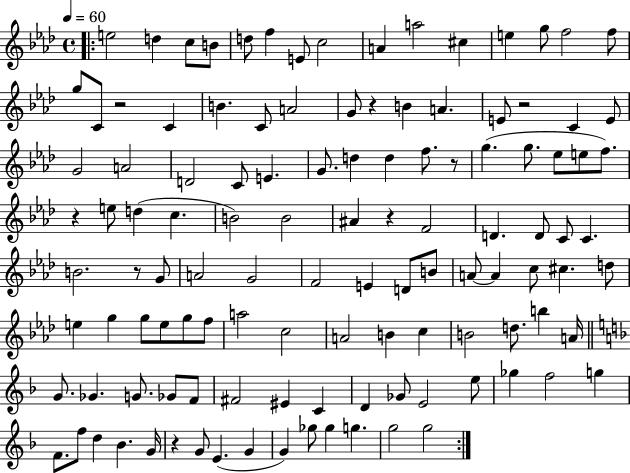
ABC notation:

X:1
T:
M:C
L:1/8
Q:1/4=60
K:Ab
|: =e4 =d2 c =B | =d f2 =E c4 | =A2 =a4 ^c2 | =e2 g f4 f |
g C z4 C2 | =B3 C =A4 | G z2 =B2 =A3 | =E z4 C2 =E |
G4 =A4 | =D4 C =E3 | G3/2 =d2 =d2 f3/2 z | (g3 g3/2 e =e f3/2) |
z2 =e (=d2 c3 | =B4) =B4 | ^A2 z2 F4 | =D3 =D C C3 |
=B6 z G | =A4 G4 | F4 =E2 =D =B | =A- =A2 c ^c3 =d |
=e2 g2 g =e g f | =a4 c4 | =A4 =B2 c2 | =B4 =d3/2 =b2 =A/2 ||
K:F
G3/2 _G3 =G3/2 _G F | ^F4 ^E2 C2 | D2 _G E4 e | _g2 f4 =g2 |
F3/2 f d2 B3 G/2 | z2 G (E3 G2 | G2) _g _g2 =g3 | g4 g4 :|